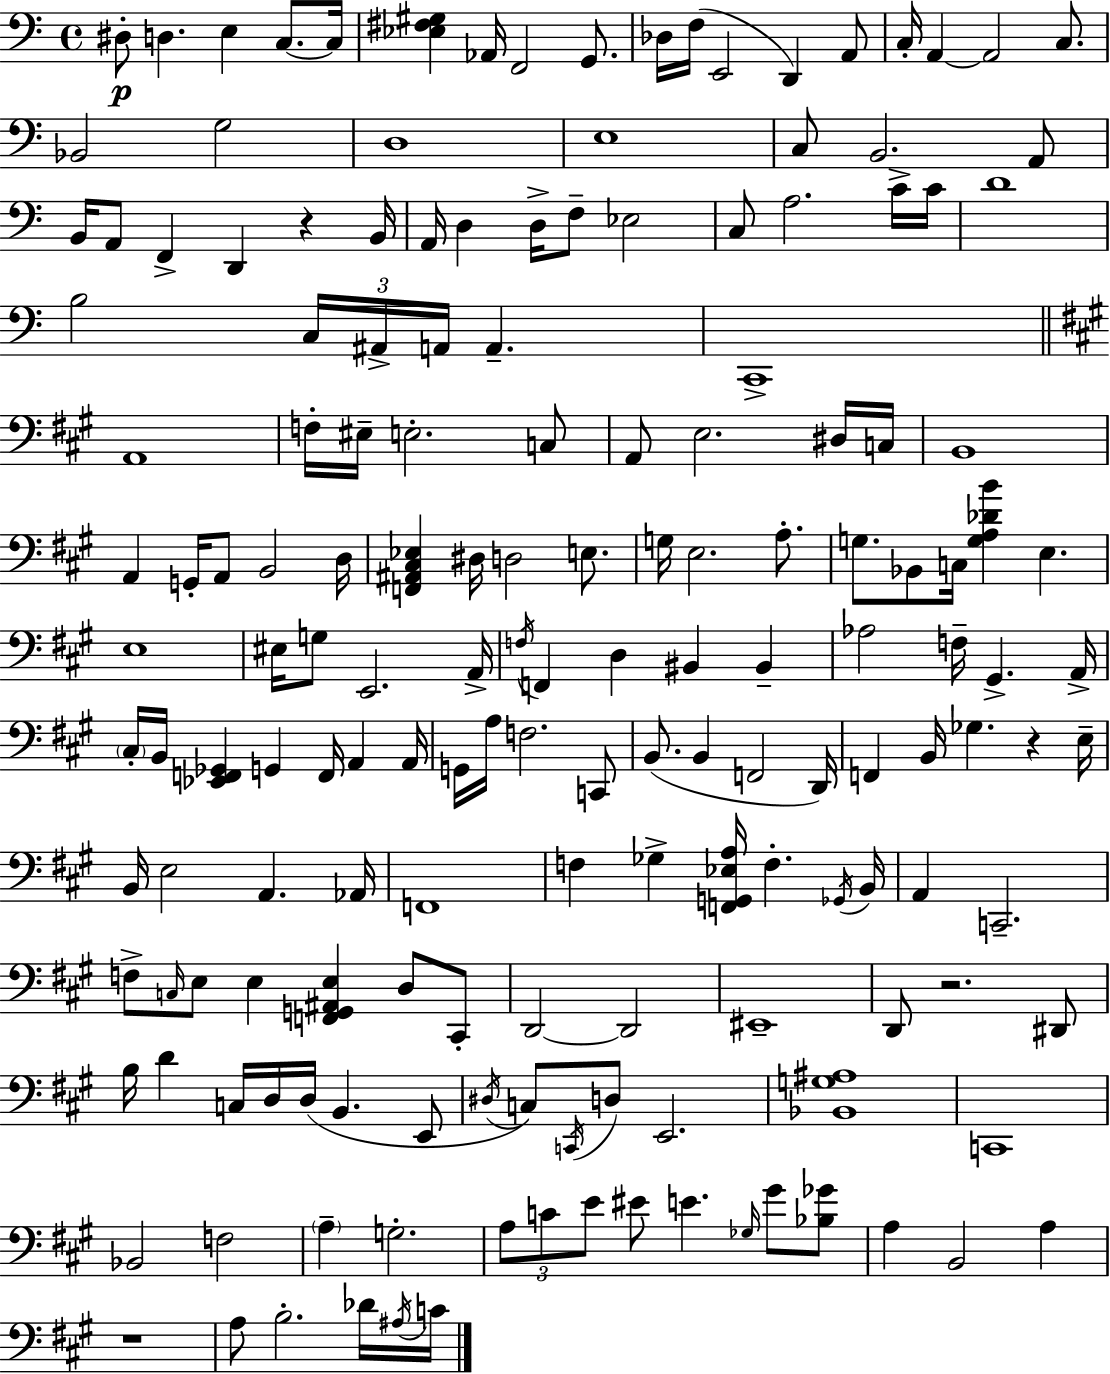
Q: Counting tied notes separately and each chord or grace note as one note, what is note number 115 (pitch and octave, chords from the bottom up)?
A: F3